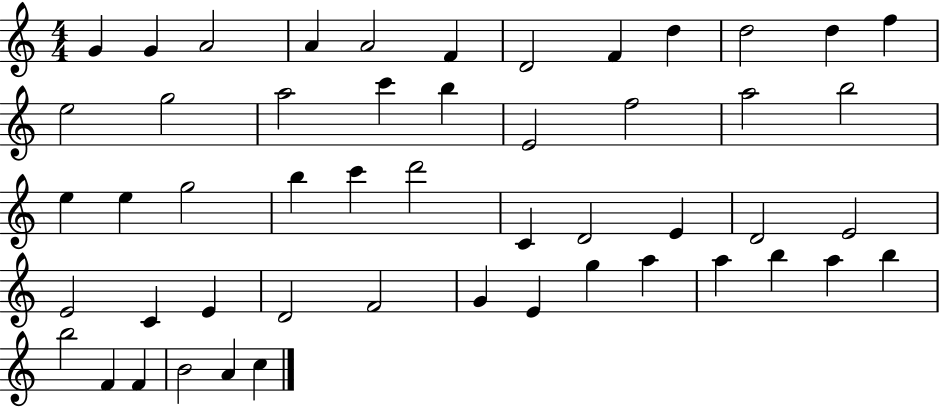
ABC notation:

X:1
T:
M:4/4
L:1/8
K:C
G2 G2 A4 | A2 A4 F2 | D4 F2 d2 | d4 d2 f2 |
e4 g4 | a4 c'2 b2 | E4 f4 | a4 b4 |
e2 e2 g4 | b2 c'2 d'4 | C2 D4 E2 | D4 E4 |
E4 C2 E2 | D4 F4 | G2 E2 g2 a2 | a2 b2 a2 b2 |
b4 F2 F2 | B4 A2 c2 |]